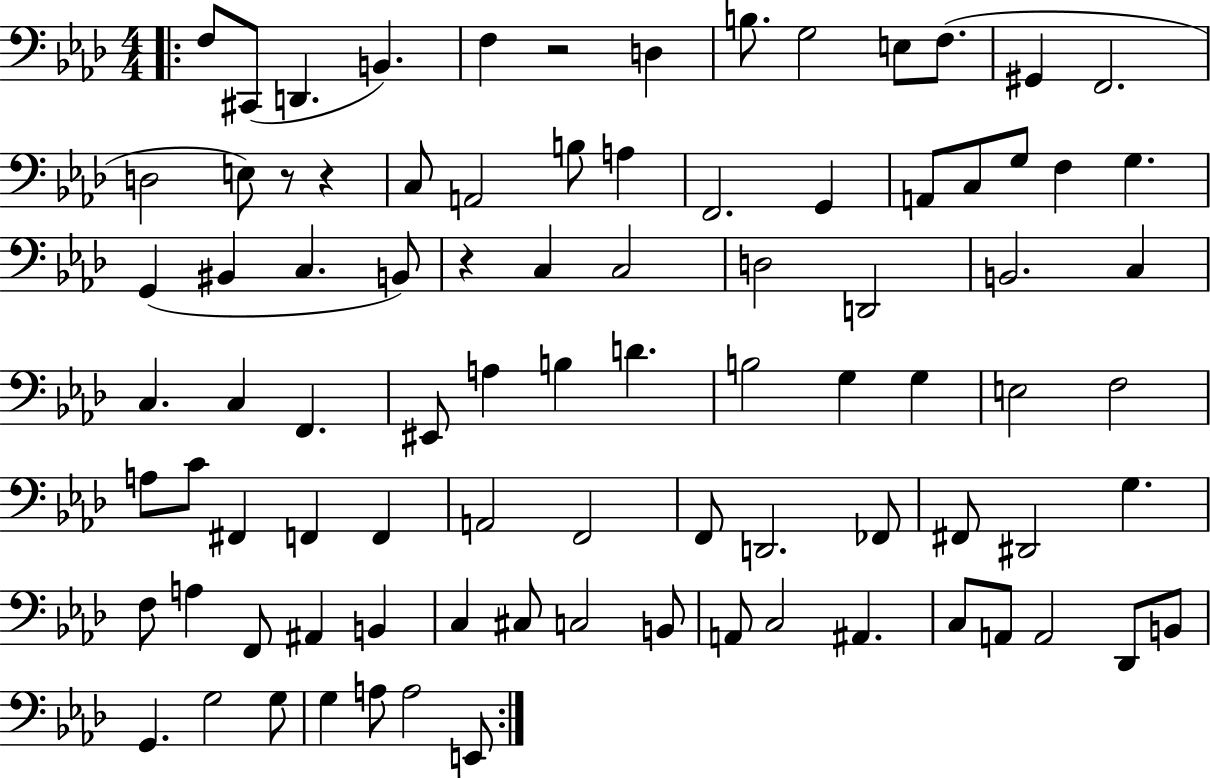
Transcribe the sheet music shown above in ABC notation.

X:1
T:
M:4/4
L:1/8
K:Ab clef=bass
|: F, (^C,, =D,,3 =B,,3) | F,2 z4 =D,2 | =B,3/2 G,4 =E, (F,3/2 | ^G,,2 F,,6 |
=D,4 =E,) z z2 | C, =A,,4 =B, =A,2 | F,,6 G,,2 | =A,, C, G, F,2 G,3 |
(G,,2 ^B,,2 C,3 =B,,) | z2 C,2 C,4 | =D,4 =D,,4 | =B,,6 C,2 |
C,3 C,2 F,,3 | ^E,, =A,2 =B,2 =D3 | =B,4 G,2 G,2 | =E,4 F,4 |
=A, C ^F,,2 =F,,2 =F,,2 | =A,,4 F,,4 | F,, =D,,6 _F,, | ^F,, ^D,,4 G,3 |
F, =A,2 F,, ^A,,2 =B,,2 | C,2 ^C, =C,4 =B,, | =A,, C,4 ^A,,3 | C, =A,, =A,,4 D,, =B,, |
G,,3 G,4 G, | G,2 =A, =A,4 =E,, :|